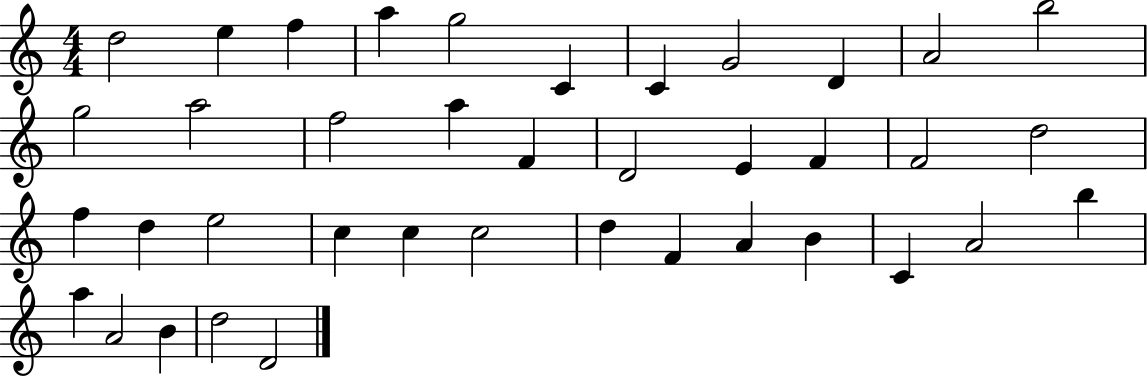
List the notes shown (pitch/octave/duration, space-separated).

D5/h E5/q F5/q A5/q G5/h C4/q C4/q G4/h D4/q A4/h B5/h G5/h A5/h F5/h A5/q F4/q D4/h E4/q F4/q F4/h D5/h F5/q D5/q E5/h C5/q C5/q C5/h D5/q F4/q A4/q B4/q C4/q A4/h B5/q A5/q A4/h B4/q D5/h D4/h